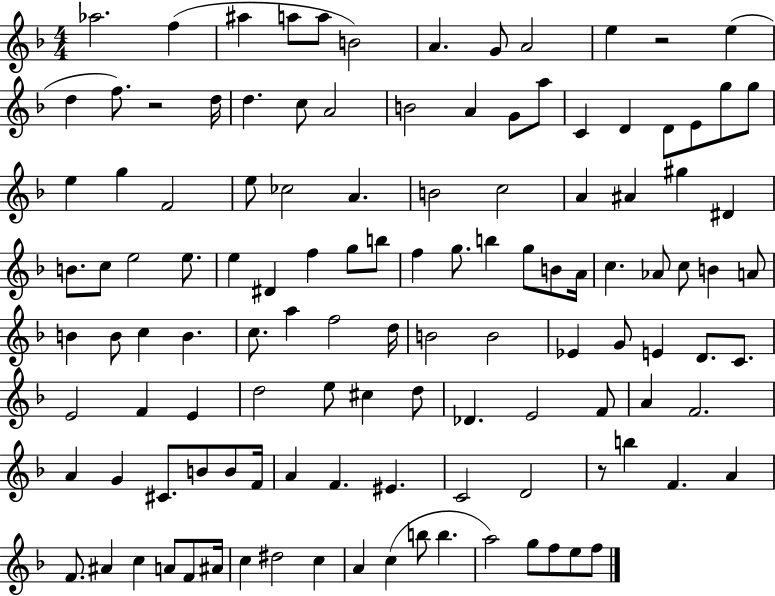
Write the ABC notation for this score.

X:1
T:
M:4/4
L:1/8
K:F
_a6 (f2 | ^a2 =a =a =B4) | A3 G A4 | e2 z4 (e2 |
d2 f3/2) z4 d/2 | d3 c A4 | =B4 A2 G a | C2 D2 D E g g |
e2 g2 F4 | e _c4 A3 | =B4 c4 | A2 ^A2 ^g2 ^D2 |
=B3/2 c e4 e3/2 | e2 ^D2 f2 g =b | f2 g3/2 =b2 g =B A/2 | c3 _A c =B2 =A |
=B2 =B c2 =B3 | c3/2 a2 f4 d/2 | =B4 =B4 | _E2 G =E2 D3/2 C3/2 |
E4 F2 E2 | d4 e ^c2 d | _D3 E4 F | A2 F6 |
A2 G2 ^C3/2 =B =B F/2 | A2 F3 ^E3 | C4 D4 | z =b2 F3 A2 |
F3/2 ^A2 c2 =A F ^A/2 | c2 ^d4 c2 | A2 (c2 =b =b3 | a4) g f e f |]